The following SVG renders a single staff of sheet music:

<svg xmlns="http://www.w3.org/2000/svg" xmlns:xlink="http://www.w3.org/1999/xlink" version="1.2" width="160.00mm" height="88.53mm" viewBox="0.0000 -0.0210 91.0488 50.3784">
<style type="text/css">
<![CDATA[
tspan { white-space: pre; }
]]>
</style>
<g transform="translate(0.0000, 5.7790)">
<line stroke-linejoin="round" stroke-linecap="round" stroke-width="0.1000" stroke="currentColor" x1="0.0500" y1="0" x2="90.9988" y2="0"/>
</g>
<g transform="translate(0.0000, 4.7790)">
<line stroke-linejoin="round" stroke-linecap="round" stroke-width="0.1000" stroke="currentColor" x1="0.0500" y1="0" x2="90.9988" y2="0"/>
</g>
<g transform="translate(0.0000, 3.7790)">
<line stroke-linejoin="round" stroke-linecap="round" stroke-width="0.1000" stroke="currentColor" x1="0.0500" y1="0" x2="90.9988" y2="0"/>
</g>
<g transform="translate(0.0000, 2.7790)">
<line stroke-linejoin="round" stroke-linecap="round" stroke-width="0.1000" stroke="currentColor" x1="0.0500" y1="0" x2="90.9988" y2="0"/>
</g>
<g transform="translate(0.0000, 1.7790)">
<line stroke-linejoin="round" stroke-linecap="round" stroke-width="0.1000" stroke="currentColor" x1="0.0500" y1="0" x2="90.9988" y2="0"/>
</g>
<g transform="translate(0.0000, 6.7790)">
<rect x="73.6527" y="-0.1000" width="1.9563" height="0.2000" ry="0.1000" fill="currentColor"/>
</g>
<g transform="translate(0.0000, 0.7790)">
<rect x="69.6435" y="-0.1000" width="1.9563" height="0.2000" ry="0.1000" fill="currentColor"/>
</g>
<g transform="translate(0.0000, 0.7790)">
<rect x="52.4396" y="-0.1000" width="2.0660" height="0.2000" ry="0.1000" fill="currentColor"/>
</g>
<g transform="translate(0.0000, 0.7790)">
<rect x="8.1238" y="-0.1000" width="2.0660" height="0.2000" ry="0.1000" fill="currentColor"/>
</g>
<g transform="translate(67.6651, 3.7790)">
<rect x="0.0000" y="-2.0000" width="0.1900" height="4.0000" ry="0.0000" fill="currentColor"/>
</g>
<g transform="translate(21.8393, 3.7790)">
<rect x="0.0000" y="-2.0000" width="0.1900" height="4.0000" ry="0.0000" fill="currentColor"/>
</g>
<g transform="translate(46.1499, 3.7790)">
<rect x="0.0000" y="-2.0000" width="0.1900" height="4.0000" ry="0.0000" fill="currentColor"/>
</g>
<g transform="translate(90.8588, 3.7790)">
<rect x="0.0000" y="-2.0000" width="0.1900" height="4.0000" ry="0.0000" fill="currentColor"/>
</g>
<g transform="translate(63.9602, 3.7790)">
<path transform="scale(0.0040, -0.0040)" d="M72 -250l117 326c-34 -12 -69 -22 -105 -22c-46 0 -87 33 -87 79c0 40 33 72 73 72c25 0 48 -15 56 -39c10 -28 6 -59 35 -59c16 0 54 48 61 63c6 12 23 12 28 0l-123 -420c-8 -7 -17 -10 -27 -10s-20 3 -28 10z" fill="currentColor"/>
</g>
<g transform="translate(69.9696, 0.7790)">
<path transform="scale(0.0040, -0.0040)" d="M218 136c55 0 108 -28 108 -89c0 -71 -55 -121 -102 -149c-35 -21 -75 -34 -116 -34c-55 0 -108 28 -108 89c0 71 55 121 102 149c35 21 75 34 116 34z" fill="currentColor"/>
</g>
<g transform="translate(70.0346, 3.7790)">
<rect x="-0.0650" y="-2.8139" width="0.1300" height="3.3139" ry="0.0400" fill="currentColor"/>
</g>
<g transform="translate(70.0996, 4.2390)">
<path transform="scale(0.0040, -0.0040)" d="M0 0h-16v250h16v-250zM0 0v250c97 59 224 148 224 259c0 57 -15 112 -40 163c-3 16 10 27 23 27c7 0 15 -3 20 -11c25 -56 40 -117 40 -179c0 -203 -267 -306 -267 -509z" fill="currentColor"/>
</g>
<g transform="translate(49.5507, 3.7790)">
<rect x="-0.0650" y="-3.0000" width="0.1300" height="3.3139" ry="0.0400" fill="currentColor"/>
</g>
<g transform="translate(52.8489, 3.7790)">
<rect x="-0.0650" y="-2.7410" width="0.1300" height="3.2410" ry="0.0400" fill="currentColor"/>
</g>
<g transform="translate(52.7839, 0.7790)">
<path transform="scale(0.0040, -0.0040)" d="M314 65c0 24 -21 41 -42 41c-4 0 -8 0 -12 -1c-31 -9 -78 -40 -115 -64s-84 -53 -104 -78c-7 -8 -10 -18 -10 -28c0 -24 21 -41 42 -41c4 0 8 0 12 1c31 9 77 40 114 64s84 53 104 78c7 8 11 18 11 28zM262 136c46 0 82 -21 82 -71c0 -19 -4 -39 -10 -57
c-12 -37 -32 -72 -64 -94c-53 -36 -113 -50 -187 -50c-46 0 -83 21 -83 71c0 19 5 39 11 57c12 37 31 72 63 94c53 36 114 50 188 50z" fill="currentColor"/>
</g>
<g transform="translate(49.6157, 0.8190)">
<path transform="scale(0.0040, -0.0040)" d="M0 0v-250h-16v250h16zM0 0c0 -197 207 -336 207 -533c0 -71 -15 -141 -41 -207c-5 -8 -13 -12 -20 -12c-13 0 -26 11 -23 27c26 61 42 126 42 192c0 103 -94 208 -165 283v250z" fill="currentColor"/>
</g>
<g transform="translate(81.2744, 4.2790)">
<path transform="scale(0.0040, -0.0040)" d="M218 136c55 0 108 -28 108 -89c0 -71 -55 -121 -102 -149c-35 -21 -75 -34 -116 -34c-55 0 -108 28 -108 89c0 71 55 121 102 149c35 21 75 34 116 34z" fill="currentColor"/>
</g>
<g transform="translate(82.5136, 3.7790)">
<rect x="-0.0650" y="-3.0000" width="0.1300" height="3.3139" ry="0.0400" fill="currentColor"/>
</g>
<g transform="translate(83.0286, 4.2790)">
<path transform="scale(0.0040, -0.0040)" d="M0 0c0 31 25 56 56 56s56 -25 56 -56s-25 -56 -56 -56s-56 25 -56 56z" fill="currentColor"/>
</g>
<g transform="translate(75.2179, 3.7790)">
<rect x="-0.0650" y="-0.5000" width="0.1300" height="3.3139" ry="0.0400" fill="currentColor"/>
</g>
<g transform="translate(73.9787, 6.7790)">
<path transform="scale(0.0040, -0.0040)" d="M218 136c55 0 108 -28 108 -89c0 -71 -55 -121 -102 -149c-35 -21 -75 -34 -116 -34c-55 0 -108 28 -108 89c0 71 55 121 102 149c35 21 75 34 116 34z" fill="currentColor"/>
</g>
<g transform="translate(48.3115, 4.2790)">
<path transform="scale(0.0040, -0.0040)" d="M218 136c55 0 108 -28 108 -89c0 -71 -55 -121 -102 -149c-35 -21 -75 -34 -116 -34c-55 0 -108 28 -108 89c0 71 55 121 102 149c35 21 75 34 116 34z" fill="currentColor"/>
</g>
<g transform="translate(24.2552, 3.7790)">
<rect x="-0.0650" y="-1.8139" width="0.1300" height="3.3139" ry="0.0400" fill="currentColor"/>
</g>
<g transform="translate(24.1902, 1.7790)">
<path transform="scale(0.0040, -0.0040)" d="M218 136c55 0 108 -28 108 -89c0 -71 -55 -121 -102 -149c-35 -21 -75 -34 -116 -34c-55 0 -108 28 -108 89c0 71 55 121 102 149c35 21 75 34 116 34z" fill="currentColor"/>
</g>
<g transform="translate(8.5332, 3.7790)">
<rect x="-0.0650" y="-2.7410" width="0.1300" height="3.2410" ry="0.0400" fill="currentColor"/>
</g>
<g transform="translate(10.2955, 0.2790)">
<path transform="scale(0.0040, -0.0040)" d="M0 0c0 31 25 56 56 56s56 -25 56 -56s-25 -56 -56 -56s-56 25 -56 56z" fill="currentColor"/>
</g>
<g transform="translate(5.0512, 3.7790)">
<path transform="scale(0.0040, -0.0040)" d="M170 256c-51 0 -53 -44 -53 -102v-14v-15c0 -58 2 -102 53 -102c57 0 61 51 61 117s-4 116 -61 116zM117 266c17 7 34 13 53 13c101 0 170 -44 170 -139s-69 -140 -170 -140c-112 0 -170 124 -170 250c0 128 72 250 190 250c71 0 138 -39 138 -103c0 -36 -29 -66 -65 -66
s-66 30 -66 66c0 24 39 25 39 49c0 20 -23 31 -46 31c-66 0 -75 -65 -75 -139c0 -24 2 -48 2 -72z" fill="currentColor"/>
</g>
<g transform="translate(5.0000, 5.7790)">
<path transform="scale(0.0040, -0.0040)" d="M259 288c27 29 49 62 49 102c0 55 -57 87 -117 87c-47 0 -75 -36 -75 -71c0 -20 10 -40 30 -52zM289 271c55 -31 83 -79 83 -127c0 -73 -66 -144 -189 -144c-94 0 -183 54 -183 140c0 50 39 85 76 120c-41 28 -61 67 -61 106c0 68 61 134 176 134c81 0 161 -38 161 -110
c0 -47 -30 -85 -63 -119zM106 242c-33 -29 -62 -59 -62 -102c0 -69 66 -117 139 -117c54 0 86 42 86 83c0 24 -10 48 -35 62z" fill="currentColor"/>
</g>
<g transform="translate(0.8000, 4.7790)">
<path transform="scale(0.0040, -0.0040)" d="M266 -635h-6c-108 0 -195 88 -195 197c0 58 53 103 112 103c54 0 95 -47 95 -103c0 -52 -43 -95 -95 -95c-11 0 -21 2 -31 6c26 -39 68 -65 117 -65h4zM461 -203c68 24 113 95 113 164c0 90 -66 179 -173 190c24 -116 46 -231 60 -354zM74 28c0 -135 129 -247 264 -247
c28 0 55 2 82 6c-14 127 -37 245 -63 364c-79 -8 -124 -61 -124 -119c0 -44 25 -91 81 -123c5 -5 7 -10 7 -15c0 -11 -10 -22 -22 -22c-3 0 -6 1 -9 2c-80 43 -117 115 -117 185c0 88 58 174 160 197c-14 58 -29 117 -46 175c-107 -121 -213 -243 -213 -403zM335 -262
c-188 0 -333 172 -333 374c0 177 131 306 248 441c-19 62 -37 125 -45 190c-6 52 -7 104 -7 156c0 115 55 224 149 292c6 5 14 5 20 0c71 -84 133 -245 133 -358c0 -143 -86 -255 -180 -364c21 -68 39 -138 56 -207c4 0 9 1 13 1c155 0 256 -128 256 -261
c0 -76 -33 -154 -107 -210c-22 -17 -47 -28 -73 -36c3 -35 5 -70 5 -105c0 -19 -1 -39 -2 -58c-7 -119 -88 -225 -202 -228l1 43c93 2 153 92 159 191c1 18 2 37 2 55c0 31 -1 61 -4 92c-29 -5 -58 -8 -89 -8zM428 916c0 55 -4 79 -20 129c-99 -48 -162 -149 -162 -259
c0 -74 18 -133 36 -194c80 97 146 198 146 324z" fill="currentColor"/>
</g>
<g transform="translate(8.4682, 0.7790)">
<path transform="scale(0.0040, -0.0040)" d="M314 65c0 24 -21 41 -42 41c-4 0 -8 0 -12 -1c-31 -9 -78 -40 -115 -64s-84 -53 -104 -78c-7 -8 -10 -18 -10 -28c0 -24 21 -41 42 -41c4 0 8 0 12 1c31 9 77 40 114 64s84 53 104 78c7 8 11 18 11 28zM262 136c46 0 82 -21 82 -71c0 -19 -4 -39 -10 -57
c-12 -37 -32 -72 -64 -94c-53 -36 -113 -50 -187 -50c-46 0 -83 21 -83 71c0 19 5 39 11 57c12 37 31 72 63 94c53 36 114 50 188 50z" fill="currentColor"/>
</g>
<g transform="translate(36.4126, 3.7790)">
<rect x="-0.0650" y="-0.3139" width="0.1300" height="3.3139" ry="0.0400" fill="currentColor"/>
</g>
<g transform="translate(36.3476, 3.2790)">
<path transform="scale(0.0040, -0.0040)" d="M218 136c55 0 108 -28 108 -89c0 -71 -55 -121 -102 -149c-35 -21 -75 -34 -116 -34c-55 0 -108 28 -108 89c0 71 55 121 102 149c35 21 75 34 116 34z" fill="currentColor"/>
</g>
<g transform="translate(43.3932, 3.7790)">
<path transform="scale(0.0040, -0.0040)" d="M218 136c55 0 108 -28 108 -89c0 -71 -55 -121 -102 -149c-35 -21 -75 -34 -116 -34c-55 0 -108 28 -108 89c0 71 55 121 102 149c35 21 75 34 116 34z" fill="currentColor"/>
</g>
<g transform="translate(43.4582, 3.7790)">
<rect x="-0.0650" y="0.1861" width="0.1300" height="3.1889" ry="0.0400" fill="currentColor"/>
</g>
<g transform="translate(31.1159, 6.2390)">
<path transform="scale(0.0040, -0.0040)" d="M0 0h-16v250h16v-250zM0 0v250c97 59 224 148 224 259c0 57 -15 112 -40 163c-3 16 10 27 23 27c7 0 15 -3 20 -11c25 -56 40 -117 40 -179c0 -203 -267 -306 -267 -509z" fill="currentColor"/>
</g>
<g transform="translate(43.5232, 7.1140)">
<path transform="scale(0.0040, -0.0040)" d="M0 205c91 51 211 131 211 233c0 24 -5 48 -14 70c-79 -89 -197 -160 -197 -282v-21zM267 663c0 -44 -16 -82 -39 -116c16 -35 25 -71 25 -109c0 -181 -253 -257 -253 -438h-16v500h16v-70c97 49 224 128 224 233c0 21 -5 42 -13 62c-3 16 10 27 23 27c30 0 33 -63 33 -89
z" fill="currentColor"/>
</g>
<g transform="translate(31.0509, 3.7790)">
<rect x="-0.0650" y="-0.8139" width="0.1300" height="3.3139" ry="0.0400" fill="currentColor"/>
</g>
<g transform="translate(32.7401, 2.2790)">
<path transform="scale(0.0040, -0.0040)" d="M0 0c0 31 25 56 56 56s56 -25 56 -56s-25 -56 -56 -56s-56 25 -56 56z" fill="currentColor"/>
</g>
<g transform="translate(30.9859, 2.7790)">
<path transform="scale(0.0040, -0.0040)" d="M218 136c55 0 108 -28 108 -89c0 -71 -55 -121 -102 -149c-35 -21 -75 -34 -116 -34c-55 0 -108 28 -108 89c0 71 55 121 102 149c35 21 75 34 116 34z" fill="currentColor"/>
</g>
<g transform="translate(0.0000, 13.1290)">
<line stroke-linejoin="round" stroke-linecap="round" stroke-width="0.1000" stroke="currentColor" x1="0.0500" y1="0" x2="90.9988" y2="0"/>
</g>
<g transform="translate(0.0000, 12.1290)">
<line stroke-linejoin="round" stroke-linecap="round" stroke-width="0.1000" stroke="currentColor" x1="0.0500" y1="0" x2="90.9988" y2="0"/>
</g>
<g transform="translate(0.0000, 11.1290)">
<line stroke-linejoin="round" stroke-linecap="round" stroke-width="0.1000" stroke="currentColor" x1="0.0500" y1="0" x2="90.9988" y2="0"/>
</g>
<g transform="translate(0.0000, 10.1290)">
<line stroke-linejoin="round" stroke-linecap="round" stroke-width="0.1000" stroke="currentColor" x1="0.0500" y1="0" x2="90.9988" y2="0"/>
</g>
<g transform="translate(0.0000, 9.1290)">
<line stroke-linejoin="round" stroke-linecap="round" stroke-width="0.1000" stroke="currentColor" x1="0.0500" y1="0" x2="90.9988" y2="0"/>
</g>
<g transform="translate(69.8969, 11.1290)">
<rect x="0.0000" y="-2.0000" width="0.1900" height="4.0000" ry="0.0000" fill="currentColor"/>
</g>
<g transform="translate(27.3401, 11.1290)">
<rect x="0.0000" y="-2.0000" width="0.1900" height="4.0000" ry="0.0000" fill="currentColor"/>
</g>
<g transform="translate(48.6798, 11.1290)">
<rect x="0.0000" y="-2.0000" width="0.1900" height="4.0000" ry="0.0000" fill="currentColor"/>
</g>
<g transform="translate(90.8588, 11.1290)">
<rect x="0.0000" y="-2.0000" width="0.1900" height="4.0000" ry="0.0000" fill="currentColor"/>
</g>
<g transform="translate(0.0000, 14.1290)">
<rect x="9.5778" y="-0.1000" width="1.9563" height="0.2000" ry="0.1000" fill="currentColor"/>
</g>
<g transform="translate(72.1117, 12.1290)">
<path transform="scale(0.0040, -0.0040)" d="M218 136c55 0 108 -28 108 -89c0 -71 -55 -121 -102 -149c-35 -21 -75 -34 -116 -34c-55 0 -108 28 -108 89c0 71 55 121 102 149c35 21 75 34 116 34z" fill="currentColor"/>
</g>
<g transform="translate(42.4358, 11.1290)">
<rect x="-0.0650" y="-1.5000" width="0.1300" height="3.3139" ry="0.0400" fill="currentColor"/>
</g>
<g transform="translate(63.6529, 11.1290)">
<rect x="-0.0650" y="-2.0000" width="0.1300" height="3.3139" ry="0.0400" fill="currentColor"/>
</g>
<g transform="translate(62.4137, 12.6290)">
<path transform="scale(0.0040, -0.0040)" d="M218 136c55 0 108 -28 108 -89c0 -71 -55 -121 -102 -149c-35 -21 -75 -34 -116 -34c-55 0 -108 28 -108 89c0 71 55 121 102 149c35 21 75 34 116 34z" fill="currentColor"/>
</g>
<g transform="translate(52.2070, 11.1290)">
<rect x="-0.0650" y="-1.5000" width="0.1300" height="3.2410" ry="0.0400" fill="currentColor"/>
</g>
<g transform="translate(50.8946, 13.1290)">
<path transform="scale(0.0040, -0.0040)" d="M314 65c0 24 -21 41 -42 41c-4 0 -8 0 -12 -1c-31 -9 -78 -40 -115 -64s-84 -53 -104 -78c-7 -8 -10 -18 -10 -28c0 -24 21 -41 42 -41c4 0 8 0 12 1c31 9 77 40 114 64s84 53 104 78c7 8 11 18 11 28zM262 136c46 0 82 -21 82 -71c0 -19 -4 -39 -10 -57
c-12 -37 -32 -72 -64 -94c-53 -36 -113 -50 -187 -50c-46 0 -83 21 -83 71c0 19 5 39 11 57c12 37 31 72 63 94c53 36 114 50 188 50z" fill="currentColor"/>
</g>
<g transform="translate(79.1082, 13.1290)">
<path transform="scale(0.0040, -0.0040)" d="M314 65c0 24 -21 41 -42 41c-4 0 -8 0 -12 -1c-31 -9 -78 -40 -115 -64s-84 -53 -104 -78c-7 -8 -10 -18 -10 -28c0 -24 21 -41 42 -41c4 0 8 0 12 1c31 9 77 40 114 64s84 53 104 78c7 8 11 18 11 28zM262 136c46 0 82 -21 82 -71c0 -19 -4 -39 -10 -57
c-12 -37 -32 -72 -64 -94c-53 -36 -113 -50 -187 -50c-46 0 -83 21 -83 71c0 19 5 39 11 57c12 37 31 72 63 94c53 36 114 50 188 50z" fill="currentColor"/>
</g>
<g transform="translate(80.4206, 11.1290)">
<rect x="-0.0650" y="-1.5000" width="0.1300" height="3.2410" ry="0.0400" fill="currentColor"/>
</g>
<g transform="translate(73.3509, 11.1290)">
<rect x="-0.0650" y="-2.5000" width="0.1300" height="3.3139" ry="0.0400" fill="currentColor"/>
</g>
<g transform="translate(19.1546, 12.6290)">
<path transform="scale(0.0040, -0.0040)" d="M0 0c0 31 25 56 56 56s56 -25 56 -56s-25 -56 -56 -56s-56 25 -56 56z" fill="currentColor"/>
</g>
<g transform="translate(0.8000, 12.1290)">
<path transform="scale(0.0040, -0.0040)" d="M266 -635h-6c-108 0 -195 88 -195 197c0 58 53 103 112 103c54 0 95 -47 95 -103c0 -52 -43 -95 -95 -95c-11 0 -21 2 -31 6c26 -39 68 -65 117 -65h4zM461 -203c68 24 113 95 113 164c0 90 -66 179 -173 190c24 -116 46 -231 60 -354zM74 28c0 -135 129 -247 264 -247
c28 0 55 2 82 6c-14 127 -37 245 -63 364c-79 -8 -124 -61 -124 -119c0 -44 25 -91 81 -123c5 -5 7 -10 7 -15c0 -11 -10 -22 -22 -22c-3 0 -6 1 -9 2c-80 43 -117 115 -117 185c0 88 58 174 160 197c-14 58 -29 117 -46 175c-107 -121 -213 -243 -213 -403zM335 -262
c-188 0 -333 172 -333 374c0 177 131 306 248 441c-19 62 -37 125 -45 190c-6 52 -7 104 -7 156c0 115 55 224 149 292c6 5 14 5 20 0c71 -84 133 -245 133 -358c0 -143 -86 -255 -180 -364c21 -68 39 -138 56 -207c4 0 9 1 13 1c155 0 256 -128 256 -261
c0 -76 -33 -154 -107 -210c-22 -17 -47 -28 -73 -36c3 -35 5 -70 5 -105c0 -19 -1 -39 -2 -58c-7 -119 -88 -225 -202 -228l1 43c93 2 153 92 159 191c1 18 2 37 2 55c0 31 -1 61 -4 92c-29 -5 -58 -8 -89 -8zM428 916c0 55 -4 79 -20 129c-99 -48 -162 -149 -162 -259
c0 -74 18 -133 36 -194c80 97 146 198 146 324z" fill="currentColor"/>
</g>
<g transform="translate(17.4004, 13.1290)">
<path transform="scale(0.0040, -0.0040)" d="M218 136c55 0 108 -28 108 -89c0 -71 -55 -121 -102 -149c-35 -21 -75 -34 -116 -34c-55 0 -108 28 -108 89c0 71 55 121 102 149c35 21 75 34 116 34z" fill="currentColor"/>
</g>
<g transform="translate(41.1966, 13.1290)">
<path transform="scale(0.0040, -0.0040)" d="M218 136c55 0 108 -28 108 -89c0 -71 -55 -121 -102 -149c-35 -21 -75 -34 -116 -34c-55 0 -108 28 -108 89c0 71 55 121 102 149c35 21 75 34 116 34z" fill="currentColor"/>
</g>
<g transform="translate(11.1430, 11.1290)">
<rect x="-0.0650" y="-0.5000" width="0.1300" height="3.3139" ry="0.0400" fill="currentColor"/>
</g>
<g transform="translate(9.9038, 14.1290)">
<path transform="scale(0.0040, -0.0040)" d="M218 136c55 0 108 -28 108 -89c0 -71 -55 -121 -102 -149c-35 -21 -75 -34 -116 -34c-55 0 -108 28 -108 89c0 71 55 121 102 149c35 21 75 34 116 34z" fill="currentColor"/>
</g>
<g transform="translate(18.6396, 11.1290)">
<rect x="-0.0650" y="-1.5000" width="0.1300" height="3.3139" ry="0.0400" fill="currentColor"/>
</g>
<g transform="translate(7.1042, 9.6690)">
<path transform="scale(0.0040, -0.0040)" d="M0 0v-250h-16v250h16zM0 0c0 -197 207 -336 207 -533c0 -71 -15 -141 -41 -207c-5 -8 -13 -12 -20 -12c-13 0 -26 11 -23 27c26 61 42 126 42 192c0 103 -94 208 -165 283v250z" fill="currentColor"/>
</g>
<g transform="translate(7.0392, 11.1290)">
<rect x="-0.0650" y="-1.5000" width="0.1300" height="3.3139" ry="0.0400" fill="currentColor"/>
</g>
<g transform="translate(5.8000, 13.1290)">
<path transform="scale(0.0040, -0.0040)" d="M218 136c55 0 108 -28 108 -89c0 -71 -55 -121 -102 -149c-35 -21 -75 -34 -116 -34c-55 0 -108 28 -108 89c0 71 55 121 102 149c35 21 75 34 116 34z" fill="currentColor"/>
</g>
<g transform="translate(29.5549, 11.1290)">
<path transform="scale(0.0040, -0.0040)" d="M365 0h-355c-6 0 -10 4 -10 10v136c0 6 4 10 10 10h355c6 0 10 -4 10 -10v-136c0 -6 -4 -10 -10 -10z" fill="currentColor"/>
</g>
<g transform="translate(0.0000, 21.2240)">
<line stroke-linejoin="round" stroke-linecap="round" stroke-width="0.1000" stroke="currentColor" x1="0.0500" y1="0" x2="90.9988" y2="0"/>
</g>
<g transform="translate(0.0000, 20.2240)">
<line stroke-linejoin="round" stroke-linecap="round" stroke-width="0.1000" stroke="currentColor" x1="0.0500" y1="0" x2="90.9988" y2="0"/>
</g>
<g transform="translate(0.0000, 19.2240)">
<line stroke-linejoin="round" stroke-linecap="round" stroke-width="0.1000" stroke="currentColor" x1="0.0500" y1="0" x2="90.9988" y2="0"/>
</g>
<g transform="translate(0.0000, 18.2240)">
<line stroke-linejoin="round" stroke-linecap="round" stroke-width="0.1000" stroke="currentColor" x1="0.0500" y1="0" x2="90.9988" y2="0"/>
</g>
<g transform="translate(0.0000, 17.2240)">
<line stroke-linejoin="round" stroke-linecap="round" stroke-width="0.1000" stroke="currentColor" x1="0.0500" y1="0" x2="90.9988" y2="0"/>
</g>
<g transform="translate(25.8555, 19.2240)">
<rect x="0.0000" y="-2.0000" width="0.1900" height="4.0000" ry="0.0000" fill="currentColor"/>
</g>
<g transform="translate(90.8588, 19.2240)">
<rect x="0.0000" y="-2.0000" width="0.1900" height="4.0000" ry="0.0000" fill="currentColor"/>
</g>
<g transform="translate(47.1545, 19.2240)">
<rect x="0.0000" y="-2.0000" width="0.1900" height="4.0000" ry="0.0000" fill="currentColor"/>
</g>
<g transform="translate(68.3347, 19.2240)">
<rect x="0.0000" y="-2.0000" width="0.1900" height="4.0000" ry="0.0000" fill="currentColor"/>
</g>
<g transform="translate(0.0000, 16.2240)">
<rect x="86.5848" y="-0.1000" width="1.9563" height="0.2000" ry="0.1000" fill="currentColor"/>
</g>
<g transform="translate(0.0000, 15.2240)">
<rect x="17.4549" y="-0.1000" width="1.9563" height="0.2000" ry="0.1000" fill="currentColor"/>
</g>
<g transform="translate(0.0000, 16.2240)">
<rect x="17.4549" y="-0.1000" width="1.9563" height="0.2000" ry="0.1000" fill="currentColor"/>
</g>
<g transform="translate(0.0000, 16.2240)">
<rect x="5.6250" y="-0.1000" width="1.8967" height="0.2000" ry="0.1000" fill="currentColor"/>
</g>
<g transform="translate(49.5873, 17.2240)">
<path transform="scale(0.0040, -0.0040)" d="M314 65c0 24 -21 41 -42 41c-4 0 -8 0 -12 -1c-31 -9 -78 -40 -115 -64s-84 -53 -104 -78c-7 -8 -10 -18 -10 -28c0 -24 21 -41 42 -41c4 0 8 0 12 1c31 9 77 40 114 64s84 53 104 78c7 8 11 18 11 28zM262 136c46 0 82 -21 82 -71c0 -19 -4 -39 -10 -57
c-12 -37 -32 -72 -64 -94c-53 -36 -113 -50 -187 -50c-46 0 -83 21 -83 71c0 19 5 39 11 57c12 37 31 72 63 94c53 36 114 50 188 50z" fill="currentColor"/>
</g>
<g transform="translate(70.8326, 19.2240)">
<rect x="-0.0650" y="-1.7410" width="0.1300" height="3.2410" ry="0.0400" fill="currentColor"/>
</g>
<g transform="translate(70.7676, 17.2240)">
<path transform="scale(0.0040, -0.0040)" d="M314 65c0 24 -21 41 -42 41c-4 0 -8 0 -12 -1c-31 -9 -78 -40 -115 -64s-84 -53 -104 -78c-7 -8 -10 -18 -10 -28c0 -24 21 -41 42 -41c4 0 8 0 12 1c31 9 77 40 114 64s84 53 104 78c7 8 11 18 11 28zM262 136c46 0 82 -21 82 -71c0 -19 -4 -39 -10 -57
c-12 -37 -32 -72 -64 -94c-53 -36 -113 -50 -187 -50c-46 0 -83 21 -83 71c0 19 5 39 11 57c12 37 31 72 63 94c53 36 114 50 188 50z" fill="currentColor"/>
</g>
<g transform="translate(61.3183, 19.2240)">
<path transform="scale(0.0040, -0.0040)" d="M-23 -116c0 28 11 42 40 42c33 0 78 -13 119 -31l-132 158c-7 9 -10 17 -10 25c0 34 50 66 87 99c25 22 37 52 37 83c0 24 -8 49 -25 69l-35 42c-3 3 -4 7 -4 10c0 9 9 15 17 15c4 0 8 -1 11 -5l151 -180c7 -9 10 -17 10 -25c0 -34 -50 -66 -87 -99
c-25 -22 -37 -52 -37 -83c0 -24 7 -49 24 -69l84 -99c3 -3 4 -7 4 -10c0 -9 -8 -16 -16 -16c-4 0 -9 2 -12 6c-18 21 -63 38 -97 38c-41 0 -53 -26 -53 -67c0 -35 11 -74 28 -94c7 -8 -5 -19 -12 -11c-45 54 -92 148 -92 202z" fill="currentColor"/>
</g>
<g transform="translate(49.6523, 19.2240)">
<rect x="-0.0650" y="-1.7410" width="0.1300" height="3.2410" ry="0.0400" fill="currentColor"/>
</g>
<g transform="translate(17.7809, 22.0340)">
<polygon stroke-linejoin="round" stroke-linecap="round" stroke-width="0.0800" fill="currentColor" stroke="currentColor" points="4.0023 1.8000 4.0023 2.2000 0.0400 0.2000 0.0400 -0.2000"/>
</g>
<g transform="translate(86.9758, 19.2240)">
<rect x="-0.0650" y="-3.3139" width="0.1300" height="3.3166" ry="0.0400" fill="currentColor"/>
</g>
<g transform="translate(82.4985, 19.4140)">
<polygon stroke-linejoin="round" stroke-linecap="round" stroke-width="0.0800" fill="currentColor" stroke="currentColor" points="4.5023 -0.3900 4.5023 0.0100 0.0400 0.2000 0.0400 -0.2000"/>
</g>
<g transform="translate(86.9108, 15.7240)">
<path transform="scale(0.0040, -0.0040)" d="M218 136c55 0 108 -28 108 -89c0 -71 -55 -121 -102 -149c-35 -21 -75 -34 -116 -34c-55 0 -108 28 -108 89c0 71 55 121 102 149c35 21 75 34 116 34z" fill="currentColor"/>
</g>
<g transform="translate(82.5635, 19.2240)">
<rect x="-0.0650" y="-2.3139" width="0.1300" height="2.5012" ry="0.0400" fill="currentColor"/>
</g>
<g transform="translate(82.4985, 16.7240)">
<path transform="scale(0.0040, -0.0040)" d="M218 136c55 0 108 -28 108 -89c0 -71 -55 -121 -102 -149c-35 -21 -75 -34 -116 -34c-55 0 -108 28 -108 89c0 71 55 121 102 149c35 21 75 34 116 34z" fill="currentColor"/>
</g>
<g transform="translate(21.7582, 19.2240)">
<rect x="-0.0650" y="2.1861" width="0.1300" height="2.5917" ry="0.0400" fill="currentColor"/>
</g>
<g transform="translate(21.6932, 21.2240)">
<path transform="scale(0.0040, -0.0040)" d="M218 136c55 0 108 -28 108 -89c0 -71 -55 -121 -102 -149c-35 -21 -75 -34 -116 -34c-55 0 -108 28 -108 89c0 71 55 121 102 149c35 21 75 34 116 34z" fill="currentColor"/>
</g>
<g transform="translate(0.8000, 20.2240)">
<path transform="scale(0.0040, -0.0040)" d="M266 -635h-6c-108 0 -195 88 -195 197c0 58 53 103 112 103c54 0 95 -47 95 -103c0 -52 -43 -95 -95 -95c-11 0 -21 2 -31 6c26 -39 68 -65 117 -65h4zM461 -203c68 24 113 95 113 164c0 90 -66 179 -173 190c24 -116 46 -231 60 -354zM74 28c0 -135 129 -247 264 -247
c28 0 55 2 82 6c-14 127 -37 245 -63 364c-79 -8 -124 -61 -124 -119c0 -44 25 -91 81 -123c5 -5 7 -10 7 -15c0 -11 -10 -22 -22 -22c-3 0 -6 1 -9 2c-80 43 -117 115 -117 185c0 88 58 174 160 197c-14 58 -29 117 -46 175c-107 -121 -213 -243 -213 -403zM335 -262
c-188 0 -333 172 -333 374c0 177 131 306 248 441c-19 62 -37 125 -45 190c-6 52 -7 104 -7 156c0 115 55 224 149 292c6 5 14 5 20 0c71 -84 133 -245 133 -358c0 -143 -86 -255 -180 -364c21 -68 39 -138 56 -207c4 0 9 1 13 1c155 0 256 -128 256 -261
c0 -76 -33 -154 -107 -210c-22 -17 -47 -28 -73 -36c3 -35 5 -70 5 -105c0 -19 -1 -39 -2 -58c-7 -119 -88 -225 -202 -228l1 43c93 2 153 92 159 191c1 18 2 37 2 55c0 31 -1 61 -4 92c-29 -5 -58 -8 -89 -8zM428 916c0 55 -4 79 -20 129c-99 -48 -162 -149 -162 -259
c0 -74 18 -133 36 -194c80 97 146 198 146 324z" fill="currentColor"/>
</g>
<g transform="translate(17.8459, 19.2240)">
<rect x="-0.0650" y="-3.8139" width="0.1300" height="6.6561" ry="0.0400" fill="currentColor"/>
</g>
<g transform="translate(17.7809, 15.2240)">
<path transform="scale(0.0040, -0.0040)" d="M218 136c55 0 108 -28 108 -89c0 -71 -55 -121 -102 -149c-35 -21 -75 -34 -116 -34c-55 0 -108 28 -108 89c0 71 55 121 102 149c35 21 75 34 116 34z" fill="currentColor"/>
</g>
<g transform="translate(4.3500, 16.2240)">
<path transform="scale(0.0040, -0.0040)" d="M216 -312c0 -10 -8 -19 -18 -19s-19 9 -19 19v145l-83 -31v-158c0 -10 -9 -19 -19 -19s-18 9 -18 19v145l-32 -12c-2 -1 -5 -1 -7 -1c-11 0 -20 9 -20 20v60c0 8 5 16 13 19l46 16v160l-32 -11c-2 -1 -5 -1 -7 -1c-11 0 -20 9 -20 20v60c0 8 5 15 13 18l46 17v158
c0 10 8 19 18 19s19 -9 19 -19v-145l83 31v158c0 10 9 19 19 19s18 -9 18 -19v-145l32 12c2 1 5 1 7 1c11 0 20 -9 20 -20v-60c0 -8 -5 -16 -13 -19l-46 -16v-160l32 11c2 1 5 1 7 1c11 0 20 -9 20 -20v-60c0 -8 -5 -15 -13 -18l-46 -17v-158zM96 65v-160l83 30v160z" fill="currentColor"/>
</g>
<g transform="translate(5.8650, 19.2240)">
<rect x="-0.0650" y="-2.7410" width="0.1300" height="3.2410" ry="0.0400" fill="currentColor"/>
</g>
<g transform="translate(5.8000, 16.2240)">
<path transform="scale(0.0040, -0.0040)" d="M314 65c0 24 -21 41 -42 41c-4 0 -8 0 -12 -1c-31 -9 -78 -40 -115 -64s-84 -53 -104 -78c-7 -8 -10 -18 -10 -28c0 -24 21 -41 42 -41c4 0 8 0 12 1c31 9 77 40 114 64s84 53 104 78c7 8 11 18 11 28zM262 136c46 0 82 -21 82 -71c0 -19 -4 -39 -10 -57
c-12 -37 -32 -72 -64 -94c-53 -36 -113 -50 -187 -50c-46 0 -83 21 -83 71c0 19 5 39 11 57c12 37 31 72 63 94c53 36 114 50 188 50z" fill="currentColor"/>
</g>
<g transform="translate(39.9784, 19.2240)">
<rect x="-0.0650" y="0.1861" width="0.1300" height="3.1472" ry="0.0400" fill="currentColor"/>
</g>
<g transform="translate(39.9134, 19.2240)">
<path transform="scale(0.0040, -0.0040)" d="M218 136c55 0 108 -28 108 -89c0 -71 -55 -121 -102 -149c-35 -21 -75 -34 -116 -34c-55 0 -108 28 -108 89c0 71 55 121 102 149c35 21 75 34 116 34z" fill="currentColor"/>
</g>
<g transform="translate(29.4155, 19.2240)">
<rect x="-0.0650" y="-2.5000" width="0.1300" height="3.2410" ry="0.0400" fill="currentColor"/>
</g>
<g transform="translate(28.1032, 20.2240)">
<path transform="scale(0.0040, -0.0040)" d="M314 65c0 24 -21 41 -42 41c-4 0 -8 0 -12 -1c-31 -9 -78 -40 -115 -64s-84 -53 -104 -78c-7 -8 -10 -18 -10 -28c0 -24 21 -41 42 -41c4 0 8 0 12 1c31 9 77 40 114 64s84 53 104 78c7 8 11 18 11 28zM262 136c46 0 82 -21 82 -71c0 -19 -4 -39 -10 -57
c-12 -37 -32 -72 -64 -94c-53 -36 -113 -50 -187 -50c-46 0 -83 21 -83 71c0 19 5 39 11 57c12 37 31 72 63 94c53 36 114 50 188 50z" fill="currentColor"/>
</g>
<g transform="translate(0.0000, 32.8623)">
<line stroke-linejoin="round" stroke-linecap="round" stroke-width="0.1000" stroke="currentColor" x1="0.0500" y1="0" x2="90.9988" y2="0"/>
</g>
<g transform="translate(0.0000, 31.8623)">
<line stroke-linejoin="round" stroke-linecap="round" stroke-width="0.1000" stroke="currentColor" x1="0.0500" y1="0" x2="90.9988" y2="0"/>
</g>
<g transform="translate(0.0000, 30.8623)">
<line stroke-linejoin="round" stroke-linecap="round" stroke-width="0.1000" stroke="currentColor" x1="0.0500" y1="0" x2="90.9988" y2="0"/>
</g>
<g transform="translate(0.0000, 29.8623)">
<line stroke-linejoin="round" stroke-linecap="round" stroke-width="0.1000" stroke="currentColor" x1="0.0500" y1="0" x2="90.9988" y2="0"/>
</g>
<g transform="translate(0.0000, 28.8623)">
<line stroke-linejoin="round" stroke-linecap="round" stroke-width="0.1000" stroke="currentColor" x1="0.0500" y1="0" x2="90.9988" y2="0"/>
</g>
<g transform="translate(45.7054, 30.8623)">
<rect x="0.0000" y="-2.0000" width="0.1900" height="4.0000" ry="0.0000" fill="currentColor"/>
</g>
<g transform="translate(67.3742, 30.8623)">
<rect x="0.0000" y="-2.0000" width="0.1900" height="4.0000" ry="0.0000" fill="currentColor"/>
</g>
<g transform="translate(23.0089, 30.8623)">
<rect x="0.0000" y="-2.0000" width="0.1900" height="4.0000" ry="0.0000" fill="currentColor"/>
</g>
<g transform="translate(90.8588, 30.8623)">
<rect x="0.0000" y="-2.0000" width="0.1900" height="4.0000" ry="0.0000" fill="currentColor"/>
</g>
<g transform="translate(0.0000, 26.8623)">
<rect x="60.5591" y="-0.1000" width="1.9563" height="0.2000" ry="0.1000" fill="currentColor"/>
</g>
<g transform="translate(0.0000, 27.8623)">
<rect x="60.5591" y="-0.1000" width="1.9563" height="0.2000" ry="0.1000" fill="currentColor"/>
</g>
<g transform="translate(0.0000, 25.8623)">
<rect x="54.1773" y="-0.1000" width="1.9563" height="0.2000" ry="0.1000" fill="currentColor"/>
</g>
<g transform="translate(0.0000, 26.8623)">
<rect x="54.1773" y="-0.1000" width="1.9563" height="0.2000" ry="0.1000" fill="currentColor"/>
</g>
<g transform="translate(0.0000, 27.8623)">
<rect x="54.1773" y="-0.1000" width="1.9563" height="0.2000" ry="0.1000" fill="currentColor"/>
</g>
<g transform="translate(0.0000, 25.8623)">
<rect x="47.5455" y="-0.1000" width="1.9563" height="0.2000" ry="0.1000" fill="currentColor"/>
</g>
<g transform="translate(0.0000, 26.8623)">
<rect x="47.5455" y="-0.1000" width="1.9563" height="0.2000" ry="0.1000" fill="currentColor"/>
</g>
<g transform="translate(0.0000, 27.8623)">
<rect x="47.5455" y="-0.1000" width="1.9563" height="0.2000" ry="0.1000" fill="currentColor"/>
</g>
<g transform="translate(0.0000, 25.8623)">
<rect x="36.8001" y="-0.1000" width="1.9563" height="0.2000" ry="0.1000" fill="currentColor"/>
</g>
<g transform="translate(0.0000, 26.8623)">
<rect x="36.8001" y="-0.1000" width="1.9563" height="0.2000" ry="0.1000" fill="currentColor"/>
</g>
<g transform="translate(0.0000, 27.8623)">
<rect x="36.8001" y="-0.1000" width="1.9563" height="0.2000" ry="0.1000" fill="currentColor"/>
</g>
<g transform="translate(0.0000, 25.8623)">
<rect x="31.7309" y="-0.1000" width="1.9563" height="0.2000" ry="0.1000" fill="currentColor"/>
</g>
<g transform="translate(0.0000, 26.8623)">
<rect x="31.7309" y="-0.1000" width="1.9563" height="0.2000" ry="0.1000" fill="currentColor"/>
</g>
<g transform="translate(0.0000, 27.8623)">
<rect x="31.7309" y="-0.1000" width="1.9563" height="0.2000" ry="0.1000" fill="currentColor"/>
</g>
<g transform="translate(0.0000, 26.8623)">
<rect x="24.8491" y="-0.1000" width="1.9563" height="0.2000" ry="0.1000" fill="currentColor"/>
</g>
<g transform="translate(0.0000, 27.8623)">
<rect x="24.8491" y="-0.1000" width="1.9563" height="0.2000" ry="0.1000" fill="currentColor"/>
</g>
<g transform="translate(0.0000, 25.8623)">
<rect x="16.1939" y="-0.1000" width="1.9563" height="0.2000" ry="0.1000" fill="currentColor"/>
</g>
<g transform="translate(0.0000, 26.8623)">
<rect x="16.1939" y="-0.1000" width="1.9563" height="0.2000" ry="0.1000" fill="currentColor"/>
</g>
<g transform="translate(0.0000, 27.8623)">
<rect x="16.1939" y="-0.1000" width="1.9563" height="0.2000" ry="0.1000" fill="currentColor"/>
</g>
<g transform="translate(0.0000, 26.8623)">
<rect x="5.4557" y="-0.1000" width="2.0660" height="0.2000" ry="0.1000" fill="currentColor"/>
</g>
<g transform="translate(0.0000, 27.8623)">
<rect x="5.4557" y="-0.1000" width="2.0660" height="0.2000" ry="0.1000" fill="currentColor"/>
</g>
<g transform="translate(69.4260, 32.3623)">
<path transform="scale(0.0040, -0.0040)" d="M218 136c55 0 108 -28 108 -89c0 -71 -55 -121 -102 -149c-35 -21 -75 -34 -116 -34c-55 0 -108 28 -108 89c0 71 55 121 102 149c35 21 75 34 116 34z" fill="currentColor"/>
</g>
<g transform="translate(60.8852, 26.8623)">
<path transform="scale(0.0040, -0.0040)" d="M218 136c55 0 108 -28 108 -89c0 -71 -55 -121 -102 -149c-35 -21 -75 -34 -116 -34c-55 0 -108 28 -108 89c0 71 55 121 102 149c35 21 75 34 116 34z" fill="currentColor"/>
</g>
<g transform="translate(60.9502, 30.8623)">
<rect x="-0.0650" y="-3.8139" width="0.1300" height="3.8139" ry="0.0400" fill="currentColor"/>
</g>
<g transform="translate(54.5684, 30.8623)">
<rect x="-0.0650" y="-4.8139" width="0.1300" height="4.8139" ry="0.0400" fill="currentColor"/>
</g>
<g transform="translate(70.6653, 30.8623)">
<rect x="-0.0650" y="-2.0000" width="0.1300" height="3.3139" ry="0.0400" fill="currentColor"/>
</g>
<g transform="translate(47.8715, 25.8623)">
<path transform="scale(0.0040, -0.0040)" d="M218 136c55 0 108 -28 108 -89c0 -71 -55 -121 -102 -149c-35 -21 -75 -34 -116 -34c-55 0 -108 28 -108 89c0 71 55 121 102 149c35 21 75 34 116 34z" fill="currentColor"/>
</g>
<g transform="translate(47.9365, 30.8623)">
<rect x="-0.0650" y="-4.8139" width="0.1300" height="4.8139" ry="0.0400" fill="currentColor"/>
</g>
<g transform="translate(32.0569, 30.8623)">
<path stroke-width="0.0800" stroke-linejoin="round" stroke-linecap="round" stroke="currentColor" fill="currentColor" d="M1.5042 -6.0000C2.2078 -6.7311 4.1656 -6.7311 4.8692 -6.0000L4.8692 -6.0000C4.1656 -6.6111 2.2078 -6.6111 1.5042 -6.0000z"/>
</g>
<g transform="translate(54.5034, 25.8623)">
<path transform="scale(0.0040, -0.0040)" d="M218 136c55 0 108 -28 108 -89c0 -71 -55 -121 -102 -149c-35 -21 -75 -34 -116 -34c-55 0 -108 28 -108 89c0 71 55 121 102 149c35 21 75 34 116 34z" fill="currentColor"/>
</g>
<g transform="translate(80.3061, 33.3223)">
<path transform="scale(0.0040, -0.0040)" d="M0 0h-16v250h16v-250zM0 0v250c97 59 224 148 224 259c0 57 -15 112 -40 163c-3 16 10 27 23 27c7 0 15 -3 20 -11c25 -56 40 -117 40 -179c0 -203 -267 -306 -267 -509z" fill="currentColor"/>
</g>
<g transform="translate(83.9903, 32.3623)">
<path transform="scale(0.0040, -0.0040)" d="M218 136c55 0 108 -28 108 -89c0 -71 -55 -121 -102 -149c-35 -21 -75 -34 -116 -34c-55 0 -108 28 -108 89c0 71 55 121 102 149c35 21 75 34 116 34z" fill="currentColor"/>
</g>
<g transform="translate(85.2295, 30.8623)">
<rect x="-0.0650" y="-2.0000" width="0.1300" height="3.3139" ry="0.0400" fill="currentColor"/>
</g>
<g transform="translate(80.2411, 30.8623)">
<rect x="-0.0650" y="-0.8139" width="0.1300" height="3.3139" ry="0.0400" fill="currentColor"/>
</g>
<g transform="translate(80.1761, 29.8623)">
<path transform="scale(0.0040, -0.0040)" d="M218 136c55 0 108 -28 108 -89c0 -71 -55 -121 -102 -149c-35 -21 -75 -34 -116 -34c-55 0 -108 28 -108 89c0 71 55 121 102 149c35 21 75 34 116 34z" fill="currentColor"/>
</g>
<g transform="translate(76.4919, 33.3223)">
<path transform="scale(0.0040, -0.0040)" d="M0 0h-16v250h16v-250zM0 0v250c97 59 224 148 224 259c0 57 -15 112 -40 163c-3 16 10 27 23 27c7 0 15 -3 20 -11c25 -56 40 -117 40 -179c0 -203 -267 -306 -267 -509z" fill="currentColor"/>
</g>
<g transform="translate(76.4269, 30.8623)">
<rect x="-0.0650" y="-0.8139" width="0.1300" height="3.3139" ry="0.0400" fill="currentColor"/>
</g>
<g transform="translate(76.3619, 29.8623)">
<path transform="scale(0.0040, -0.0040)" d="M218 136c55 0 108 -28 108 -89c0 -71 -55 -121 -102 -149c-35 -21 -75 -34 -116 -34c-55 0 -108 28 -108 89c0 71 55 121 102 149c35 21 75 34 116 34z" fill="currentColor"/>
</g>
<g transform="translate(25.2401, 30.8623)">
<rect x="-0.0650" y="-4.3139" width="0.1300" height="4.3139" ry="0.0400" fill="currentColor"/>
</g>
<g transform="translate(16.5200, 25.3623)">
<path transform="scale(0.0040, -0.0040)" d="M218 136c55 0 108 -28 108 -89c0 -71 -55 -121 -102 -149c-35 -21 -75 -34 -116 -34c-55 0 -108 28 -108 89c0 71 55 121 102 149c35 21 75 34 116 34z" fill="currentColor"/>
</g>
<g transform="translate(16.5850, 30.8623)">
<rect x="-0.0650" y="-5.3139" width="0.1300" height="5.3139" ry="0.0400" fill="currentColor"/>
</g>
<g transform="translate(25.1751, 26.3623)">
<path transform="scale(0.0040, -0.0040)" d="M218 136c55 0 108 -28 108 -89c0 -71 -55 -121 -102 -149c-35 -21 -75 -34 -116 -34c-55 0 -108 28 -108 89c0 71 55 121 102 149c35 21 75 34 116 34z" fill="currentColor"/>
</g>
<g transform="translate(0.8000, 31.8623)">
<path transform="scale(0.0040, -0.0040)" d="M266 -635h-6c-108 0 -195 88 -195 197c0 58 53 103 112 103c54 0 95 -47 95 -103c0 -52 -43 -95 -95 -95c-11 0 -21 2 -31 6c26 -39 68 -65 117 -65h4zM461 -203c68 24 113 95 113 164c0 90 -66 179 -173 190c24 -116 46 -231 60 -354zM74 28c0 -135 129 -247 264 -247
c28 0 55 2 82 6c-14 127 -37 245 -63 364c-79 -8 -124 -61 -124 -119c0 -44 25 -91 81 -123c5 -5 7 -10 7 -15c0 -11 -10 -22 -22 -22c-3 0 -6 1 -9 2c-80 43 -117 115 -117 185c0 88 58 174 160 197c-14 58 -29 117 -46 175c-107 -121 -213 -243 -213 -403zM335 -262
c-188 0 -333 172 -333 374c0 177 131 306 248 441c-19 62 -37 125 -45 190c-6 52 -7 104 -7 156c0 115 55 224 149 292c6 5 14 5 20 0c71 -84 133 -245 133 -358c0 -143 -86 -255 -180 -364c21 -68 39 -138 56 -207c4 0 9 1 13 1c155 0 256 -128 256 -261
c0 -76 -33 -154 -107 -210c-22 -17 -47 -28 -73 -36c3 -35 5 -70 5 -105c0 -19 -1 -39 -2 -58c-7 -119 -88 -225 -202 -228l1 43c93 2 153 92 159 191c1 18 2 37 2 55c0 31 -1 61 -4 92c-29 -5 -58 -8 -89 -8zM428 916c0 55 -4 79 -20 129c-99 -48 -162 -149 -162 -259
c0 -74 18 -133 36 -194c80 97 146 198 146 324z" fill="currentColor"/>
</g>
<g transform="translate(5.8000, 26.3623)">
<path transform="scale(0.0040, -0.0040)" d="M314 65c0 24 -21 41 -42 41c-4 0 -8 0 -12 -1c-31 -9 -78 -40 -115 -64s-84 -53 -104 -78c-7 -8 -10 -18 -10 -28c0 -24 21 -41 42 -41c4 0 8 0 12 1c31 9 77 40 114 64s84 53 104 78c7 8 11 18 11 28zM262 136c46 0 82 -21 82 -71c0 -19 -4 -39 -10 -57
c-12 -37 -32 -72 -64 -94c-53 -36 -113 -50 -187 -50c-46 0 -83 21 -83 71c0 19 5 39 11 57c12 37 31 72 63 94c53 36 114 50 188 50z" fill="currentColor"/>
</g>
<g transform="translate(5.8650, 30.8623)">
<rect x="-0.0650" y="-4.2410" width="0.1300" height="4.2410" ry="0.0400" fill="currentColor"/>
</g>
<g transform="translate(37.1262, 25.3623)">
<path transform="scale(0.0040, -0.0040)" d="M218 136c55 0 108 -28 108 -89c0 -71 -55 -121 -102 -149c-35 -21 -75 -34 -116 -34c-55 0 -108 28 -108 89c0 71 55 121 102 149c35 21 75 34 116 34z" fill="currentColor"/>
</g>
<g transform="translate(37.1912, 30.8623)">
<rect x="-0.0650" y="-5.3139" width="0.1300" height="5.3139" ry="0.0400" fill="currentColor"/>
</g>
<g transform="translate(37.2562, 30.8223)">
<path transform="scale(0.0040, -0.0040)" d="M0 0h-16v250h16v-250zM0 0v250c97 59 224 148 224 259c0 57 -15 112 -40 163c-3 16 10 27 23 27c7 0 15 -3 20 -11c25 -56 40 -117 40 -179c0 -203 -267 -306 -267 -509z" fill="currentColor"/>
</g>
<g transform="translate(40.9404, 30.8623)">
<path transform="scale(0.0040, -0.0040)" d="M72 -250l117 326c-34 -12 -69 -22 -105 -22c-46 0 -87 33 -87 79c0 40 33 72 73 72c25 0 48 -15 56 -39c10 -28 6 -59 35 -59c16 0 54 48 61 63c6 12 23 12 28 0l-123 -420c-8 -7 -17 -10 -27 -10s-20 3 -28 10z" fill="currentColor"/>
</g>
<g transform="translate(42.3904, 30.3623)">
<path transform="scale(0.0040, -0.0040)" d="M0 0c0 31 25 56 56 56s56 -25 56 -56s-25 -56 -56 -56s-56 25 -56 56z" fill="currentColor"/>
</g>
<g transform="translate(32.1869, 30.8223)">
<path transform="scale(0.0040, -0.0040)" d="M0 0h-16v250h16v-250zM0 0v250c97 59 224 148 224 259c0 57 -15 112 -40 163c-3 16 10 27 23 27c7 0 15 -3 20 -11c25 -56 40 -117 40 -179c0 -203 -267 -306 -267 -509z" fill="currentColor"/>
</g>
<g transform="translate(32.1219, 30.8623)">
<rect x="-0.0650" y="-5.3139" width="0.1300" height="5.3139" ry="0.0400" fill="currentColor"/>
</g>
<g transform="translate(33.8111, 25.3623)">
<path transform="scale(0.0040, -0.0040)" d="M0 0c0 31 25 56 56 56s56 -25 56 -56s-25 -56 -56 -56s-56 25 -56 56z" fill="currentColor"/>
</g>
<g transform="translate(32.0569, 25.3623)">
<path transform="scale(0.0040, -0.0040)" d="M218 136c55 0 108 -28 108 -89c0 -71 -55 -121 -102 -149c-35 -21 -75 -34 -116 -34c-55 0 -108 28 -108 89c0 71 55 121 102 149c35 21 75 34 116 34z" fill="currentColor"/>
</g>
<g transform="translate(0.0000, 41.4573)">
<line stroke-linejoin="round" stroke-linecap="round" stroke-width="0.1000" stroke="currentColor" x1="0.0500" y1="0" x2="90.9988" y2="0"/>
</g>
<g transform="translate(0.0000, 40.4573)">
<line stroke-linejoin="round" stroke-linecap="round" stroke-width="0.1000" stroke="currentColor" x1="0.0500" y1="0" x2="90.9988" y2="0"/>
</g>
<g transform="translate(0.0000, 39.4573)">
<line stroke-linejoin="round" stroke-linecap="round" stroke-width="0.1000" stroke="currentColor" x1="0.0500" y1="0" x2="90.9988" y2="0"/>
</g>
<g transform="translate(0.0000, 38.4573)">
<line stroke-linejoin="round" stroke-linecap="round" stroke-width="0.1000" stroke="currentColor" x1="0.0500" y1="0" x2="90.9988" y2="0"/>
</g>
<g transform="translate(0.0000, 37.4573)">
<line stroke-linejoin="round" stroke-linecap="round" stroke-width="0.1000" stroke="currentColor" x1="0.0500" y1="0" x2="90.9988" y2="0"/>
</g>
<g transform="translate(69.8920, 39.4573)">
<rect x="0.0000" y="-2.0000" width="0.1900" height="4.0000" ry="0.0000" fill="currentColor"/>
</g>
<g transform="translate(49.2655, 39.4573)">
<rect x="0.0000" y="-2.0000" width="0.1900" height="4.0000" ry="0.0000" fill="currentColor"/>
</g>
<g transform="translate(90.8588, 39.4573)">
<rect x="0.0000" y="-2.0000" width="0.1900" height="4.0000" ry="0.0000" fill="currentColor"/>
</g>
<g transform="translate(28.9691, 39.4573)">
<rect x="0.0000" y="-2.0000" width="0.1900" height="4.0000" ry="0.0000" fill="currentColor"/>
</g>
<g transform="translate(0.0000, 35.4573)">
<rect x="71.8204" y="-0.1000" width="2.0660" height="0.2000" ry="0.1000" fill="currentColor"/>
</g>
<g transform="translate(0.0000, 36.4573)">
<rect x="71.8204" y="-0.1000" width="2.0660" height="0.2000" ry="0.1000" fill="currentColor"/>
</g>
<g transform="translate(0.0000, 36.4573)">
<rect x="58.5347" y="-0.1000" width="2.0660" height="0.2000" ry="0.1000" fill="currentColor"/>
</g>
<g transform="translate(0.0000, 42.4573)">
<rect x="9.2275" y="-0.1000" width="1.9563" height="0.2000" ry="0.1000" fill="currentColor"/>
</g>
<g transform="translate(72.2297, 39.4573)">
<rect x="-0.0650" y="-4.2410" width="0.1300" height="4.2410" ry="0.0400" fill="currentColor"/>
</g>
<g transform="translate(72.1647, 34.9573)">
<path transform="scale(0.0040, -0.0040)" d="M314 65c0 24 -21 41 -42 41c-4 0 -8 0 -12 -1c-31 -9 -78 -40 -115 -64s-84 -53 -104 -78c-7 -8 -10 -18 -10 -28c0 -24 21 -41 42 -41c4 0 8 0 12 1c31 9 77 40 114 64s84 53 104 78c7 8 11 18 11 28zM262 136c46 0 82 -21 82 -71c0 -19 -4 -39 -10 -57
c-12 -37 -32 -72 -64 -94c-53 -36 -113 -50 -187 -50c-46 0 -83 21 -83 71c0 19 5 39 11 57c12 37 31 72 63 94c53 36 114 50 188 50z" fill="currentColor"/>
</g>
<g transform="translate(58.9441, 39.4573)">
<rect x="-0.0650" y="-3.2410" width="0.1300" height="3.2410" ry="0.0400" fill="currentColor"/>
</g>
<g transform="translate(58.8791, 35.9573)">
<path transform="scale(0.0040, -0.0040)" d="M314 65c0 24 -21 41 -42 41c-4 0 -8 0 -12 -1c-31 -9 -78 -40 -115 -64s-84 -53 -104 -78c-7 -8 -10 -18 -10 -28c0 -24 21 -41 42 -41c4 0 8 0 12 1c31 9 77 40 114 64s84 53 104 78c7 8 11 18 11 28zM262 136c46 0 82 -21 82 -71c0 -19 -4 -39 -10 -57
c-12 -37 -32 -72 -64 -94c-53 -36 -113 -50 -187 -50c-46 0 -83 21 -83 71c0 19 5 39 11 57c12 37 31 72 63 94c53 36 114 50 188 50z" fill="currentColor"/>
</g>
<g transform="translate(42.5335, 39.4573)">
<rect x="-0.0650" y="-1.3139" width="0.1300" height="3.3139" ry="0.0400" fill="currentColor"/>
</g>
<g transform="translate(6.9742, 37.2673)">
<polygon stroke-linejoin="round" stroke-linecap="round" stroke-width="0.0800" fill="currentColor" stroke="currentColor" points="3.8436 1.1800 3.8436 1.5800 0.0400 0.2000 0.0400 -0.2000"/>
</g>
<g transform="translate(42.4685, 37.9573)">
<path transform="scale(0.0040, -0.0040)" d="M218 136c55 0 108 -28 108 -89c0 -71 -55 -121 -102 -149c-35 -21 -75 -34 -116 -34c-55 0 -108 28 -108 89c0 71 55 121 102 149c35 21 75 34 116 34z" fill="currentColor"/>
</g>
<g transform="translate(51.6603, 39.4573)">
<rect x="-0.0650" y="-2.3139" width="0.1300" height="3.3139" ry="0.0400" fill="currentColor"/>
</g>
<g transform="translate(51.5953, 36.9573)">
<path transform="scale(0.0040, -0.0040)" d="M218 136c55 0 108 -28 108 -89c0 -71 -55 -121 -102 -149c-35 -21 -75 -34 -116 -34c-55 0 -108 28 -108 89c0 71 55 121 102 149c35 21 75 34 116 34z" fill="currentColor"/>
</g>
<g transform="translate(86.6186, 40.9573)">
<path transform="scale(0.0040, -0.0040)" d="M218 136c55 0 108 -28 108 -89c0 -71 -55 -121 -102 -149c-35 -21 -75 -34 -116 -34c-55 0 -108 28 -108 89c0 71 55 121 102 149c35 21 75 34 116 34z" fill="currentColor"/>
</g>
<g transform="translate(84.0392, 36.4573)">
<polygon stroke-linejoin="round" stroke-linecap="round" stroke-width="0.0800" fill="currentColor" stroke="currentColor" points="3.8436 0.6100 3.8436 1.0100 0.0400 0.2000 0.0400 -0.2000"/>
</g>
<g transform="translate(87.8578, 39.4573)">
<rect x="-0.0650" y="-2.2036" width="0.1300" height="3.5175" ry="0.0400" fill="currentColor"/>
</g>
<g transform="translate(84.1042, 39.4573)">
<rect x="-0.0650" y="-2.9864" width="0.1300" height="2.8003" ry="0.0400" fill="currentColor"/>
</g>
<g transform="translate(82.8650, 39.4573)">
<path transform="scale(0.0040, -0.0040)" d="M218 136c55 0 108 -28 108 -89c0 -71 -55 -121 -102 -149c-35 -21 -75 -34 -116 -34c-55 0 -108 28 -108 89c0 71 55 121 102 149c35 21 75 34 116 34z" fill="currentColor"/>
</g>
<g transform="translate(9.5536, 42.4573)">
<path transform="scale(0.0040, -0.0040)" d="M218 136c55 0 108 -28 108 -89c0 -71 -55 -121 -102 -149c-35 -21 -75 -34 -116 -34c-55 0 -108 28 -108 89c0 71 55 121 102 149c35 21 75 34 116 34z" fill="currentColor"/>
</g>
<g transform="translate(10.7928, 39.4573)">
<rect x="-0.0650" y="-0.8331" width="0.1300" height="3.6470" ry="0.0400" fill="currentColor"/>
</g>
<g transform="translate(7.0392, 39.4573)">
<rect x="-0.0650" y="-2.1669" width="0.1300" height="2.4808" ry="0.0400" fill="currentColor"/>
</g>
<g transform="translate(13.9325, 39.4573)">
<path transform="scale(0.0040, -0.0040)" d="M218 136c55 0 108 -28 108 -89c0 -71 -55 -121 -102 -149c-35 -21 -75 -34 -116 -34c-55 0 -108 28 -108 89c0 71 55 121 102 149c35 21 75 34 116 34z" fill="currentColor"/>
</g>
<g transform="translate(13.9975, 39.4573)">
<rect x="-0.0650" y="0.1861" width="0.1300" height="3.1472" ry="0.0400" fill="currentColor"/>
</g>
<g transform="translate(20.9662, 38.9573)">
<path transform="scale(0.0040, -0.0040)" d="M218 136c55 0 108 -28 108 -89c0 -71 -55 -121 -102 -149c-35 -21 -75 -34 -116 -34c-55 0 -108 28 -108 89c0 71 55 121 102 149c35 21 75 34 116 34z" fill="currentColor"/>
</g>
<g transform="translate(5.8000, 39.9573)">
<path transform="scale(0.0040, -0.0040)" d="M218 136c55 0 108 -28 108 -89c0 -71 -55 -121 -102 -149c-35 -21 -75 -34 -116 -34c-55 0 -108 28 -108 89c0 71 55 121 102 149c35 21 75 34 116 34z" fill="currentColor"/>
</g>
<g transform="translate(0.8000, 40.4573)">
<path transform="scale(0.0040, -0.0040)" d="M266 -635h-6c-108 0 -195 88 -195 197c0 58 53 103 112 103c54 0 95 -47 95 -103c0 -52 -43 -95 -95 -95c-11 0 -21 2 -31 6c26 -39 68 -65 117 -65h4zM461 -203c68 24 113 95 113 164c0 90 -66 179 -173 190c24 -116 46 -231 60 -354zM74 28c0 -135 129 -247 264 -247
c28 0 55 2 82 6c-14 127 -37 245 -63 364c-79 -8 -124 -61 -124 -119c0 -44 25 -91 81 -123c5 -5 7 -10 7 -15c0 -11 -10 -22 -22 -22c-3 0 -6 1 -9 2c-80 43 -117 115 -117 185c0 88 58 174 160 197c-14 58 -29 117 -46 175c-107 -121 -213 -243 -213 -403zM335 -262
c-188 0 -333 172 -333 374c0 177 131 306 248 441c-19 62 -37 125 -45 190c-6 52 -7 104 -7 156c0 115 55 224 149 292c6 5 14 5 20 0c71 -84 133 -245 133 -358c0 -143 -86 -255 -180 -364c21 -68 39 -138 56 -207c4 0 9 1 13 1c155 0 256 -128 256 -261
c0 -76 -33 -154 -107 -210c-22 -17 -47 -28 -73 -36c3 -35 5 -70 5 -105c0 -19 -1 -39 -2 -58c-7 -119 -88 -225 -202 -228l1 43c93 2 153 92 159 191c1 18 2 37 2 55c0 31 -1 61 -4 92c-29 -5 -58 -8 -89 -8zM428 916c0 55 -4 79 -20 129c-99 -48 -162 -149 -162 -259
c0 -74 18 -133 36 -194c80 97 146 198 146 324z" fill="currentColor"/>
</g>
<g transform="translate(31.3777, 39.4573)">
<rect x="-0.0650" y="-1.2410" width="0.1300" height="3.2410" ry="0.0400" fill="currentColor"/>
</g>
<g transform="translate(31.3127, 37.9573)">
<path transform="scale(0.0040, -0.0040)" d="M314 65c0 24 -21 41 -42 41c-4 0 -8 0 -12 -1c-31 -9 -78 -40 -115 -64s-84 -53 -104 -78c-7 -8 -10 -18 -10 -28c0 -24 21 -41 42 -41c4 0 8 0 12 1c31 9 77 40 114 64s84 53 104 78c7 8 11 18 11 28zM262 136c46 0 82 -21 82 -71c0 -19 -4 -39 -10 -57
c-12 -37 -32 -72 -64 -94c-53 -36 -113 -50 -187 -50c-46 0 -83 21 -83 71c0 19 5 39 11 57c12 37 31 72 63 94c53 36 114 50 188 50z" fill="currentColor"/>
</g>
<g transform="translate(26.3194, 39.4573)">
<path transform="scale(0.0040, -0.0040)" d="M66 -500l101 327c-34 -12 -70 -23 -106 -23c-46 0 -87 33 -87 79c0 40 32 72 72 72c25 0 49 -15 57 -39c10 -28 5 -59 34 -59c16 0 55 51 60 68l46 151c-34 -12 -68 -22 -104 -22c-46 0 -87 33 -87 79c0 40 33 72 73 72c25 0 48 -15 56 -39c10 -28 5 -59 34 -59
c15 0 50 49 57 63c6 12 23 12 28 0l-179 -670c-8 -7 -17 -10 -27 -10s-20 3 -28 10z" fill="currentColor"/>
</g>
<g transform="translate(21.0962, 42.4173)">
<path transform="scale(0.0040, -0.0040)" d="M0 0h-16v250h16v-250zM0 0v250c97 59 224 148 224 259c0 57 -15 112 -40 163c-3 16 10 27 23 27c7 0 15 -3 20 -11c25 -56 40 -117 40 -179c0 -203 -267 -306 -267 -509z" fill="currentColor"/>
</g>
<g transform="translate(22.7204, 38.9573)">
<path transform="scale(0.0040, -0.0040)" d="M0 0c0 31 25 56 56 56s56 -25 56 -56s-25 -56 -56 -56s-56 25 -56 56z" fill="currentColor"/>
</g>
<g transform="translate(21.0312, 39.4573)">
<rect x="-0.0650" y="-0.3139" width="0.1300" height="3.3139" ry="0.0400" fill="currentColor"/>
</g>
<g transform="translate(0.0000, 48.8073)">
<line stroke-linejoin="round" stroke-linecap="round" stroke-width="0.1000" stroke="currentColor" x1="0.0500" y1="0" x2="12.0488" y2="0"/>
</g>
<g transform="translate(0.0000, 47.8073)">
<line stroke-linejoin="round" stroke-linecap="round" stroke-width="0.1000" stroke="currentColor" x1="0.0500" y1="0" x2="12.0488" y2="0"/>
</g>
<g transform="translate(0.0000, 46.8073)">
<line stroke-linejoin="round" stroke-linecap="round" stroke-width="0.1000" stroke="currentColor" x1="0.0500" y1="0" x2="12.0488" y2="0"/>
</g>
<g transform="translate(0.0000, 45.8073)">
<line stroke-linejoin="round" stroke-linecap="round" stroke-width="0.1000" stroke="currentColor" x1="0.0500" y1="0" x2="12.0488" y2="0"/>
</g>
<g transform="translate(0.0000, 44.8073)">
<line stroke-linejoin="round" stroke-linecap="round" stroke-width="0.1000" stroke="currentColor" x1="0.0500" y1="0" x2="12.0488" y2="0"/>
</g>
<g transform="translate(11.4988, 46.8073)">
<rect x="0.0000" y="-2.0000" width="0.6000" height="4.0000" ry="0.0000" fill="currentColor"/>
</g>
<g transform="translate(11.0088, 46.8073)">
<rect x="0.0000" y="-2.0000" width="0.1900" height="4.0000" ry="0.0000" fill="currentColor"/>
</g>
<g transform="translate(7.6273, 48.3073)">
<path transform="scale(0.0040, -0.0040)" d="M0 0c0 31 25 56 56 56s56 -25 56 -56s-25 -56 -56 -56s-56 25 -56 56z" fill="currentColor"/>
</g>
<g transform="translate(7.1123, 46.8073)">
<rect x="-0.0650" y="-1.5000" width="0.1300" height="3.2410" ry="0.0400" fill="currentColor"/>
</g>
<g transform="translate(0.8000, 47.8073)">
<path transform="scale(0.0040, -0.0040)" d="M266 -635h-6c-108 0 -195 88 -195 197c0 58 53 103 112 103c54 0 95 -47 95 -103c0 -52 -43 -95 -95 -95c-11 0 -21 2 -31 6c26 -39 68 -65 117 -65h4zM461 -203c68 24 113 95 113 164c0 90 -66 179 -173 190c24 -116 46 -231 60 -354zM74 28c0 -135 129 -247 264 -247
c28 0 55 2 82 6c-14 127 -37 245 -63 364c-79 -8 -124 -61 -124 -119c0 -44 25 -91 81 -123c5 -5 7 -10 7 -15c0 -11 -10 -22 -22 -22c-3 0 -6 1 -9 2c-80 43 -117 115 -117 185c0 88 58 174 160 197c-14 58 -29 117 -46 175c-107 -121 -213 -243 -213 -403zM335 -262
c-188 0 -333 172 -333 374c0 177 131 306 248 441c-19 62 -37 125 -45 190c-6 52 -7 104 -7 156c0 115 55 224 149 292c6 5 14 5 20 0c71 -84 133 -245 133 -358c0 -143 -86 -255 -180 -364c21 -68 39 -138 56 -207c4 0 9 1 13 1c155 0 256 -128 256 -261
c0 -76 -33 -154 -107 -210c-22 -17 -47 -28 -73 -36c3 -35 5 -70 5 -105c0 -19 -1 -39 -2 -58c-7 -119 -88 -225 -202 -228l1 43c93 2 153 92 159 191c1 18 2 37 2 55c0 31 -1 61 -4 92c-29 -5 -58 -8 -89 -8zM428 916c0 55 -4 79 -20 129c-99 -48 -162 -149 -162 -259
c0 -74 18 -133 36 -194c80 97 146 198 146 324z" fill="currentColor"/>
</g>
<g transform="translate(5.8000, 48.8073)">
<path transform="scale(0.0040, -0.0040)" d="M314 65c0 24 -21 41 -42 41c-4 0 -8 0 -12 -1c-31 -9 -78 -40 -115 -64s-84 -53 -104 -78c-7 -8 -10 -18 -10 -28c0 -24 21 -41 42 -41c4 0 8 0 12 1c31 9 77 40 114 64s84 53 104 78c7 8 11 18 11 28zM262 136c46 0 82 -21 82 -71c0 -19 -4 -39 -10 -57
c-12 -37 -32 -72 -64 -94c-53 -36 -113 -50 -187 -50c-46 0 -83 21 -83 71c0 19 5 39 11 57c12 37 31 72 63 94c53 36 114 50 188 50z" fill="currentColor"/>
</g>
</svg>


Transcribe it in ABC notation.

X:1
T:
M:6/8
L:1/8
K:C
a6 | f2 d3/2 c2 B/2 | A a4 z | a C2 A3 |
E C2 E3 | z4 E2 | E4 F2 | G2 E4 |
^a4 c' E | G4 B2 | f4 z2 | f4 g b |
d'4 f'2 | d'2 f'3/2- f' z3/2 | e'2 e'2 c'2 | F2 d d F2 |
A C B2 c3/2 z/2 | e4 e2 | g2 b4 | d'4 B F |
E6 |]